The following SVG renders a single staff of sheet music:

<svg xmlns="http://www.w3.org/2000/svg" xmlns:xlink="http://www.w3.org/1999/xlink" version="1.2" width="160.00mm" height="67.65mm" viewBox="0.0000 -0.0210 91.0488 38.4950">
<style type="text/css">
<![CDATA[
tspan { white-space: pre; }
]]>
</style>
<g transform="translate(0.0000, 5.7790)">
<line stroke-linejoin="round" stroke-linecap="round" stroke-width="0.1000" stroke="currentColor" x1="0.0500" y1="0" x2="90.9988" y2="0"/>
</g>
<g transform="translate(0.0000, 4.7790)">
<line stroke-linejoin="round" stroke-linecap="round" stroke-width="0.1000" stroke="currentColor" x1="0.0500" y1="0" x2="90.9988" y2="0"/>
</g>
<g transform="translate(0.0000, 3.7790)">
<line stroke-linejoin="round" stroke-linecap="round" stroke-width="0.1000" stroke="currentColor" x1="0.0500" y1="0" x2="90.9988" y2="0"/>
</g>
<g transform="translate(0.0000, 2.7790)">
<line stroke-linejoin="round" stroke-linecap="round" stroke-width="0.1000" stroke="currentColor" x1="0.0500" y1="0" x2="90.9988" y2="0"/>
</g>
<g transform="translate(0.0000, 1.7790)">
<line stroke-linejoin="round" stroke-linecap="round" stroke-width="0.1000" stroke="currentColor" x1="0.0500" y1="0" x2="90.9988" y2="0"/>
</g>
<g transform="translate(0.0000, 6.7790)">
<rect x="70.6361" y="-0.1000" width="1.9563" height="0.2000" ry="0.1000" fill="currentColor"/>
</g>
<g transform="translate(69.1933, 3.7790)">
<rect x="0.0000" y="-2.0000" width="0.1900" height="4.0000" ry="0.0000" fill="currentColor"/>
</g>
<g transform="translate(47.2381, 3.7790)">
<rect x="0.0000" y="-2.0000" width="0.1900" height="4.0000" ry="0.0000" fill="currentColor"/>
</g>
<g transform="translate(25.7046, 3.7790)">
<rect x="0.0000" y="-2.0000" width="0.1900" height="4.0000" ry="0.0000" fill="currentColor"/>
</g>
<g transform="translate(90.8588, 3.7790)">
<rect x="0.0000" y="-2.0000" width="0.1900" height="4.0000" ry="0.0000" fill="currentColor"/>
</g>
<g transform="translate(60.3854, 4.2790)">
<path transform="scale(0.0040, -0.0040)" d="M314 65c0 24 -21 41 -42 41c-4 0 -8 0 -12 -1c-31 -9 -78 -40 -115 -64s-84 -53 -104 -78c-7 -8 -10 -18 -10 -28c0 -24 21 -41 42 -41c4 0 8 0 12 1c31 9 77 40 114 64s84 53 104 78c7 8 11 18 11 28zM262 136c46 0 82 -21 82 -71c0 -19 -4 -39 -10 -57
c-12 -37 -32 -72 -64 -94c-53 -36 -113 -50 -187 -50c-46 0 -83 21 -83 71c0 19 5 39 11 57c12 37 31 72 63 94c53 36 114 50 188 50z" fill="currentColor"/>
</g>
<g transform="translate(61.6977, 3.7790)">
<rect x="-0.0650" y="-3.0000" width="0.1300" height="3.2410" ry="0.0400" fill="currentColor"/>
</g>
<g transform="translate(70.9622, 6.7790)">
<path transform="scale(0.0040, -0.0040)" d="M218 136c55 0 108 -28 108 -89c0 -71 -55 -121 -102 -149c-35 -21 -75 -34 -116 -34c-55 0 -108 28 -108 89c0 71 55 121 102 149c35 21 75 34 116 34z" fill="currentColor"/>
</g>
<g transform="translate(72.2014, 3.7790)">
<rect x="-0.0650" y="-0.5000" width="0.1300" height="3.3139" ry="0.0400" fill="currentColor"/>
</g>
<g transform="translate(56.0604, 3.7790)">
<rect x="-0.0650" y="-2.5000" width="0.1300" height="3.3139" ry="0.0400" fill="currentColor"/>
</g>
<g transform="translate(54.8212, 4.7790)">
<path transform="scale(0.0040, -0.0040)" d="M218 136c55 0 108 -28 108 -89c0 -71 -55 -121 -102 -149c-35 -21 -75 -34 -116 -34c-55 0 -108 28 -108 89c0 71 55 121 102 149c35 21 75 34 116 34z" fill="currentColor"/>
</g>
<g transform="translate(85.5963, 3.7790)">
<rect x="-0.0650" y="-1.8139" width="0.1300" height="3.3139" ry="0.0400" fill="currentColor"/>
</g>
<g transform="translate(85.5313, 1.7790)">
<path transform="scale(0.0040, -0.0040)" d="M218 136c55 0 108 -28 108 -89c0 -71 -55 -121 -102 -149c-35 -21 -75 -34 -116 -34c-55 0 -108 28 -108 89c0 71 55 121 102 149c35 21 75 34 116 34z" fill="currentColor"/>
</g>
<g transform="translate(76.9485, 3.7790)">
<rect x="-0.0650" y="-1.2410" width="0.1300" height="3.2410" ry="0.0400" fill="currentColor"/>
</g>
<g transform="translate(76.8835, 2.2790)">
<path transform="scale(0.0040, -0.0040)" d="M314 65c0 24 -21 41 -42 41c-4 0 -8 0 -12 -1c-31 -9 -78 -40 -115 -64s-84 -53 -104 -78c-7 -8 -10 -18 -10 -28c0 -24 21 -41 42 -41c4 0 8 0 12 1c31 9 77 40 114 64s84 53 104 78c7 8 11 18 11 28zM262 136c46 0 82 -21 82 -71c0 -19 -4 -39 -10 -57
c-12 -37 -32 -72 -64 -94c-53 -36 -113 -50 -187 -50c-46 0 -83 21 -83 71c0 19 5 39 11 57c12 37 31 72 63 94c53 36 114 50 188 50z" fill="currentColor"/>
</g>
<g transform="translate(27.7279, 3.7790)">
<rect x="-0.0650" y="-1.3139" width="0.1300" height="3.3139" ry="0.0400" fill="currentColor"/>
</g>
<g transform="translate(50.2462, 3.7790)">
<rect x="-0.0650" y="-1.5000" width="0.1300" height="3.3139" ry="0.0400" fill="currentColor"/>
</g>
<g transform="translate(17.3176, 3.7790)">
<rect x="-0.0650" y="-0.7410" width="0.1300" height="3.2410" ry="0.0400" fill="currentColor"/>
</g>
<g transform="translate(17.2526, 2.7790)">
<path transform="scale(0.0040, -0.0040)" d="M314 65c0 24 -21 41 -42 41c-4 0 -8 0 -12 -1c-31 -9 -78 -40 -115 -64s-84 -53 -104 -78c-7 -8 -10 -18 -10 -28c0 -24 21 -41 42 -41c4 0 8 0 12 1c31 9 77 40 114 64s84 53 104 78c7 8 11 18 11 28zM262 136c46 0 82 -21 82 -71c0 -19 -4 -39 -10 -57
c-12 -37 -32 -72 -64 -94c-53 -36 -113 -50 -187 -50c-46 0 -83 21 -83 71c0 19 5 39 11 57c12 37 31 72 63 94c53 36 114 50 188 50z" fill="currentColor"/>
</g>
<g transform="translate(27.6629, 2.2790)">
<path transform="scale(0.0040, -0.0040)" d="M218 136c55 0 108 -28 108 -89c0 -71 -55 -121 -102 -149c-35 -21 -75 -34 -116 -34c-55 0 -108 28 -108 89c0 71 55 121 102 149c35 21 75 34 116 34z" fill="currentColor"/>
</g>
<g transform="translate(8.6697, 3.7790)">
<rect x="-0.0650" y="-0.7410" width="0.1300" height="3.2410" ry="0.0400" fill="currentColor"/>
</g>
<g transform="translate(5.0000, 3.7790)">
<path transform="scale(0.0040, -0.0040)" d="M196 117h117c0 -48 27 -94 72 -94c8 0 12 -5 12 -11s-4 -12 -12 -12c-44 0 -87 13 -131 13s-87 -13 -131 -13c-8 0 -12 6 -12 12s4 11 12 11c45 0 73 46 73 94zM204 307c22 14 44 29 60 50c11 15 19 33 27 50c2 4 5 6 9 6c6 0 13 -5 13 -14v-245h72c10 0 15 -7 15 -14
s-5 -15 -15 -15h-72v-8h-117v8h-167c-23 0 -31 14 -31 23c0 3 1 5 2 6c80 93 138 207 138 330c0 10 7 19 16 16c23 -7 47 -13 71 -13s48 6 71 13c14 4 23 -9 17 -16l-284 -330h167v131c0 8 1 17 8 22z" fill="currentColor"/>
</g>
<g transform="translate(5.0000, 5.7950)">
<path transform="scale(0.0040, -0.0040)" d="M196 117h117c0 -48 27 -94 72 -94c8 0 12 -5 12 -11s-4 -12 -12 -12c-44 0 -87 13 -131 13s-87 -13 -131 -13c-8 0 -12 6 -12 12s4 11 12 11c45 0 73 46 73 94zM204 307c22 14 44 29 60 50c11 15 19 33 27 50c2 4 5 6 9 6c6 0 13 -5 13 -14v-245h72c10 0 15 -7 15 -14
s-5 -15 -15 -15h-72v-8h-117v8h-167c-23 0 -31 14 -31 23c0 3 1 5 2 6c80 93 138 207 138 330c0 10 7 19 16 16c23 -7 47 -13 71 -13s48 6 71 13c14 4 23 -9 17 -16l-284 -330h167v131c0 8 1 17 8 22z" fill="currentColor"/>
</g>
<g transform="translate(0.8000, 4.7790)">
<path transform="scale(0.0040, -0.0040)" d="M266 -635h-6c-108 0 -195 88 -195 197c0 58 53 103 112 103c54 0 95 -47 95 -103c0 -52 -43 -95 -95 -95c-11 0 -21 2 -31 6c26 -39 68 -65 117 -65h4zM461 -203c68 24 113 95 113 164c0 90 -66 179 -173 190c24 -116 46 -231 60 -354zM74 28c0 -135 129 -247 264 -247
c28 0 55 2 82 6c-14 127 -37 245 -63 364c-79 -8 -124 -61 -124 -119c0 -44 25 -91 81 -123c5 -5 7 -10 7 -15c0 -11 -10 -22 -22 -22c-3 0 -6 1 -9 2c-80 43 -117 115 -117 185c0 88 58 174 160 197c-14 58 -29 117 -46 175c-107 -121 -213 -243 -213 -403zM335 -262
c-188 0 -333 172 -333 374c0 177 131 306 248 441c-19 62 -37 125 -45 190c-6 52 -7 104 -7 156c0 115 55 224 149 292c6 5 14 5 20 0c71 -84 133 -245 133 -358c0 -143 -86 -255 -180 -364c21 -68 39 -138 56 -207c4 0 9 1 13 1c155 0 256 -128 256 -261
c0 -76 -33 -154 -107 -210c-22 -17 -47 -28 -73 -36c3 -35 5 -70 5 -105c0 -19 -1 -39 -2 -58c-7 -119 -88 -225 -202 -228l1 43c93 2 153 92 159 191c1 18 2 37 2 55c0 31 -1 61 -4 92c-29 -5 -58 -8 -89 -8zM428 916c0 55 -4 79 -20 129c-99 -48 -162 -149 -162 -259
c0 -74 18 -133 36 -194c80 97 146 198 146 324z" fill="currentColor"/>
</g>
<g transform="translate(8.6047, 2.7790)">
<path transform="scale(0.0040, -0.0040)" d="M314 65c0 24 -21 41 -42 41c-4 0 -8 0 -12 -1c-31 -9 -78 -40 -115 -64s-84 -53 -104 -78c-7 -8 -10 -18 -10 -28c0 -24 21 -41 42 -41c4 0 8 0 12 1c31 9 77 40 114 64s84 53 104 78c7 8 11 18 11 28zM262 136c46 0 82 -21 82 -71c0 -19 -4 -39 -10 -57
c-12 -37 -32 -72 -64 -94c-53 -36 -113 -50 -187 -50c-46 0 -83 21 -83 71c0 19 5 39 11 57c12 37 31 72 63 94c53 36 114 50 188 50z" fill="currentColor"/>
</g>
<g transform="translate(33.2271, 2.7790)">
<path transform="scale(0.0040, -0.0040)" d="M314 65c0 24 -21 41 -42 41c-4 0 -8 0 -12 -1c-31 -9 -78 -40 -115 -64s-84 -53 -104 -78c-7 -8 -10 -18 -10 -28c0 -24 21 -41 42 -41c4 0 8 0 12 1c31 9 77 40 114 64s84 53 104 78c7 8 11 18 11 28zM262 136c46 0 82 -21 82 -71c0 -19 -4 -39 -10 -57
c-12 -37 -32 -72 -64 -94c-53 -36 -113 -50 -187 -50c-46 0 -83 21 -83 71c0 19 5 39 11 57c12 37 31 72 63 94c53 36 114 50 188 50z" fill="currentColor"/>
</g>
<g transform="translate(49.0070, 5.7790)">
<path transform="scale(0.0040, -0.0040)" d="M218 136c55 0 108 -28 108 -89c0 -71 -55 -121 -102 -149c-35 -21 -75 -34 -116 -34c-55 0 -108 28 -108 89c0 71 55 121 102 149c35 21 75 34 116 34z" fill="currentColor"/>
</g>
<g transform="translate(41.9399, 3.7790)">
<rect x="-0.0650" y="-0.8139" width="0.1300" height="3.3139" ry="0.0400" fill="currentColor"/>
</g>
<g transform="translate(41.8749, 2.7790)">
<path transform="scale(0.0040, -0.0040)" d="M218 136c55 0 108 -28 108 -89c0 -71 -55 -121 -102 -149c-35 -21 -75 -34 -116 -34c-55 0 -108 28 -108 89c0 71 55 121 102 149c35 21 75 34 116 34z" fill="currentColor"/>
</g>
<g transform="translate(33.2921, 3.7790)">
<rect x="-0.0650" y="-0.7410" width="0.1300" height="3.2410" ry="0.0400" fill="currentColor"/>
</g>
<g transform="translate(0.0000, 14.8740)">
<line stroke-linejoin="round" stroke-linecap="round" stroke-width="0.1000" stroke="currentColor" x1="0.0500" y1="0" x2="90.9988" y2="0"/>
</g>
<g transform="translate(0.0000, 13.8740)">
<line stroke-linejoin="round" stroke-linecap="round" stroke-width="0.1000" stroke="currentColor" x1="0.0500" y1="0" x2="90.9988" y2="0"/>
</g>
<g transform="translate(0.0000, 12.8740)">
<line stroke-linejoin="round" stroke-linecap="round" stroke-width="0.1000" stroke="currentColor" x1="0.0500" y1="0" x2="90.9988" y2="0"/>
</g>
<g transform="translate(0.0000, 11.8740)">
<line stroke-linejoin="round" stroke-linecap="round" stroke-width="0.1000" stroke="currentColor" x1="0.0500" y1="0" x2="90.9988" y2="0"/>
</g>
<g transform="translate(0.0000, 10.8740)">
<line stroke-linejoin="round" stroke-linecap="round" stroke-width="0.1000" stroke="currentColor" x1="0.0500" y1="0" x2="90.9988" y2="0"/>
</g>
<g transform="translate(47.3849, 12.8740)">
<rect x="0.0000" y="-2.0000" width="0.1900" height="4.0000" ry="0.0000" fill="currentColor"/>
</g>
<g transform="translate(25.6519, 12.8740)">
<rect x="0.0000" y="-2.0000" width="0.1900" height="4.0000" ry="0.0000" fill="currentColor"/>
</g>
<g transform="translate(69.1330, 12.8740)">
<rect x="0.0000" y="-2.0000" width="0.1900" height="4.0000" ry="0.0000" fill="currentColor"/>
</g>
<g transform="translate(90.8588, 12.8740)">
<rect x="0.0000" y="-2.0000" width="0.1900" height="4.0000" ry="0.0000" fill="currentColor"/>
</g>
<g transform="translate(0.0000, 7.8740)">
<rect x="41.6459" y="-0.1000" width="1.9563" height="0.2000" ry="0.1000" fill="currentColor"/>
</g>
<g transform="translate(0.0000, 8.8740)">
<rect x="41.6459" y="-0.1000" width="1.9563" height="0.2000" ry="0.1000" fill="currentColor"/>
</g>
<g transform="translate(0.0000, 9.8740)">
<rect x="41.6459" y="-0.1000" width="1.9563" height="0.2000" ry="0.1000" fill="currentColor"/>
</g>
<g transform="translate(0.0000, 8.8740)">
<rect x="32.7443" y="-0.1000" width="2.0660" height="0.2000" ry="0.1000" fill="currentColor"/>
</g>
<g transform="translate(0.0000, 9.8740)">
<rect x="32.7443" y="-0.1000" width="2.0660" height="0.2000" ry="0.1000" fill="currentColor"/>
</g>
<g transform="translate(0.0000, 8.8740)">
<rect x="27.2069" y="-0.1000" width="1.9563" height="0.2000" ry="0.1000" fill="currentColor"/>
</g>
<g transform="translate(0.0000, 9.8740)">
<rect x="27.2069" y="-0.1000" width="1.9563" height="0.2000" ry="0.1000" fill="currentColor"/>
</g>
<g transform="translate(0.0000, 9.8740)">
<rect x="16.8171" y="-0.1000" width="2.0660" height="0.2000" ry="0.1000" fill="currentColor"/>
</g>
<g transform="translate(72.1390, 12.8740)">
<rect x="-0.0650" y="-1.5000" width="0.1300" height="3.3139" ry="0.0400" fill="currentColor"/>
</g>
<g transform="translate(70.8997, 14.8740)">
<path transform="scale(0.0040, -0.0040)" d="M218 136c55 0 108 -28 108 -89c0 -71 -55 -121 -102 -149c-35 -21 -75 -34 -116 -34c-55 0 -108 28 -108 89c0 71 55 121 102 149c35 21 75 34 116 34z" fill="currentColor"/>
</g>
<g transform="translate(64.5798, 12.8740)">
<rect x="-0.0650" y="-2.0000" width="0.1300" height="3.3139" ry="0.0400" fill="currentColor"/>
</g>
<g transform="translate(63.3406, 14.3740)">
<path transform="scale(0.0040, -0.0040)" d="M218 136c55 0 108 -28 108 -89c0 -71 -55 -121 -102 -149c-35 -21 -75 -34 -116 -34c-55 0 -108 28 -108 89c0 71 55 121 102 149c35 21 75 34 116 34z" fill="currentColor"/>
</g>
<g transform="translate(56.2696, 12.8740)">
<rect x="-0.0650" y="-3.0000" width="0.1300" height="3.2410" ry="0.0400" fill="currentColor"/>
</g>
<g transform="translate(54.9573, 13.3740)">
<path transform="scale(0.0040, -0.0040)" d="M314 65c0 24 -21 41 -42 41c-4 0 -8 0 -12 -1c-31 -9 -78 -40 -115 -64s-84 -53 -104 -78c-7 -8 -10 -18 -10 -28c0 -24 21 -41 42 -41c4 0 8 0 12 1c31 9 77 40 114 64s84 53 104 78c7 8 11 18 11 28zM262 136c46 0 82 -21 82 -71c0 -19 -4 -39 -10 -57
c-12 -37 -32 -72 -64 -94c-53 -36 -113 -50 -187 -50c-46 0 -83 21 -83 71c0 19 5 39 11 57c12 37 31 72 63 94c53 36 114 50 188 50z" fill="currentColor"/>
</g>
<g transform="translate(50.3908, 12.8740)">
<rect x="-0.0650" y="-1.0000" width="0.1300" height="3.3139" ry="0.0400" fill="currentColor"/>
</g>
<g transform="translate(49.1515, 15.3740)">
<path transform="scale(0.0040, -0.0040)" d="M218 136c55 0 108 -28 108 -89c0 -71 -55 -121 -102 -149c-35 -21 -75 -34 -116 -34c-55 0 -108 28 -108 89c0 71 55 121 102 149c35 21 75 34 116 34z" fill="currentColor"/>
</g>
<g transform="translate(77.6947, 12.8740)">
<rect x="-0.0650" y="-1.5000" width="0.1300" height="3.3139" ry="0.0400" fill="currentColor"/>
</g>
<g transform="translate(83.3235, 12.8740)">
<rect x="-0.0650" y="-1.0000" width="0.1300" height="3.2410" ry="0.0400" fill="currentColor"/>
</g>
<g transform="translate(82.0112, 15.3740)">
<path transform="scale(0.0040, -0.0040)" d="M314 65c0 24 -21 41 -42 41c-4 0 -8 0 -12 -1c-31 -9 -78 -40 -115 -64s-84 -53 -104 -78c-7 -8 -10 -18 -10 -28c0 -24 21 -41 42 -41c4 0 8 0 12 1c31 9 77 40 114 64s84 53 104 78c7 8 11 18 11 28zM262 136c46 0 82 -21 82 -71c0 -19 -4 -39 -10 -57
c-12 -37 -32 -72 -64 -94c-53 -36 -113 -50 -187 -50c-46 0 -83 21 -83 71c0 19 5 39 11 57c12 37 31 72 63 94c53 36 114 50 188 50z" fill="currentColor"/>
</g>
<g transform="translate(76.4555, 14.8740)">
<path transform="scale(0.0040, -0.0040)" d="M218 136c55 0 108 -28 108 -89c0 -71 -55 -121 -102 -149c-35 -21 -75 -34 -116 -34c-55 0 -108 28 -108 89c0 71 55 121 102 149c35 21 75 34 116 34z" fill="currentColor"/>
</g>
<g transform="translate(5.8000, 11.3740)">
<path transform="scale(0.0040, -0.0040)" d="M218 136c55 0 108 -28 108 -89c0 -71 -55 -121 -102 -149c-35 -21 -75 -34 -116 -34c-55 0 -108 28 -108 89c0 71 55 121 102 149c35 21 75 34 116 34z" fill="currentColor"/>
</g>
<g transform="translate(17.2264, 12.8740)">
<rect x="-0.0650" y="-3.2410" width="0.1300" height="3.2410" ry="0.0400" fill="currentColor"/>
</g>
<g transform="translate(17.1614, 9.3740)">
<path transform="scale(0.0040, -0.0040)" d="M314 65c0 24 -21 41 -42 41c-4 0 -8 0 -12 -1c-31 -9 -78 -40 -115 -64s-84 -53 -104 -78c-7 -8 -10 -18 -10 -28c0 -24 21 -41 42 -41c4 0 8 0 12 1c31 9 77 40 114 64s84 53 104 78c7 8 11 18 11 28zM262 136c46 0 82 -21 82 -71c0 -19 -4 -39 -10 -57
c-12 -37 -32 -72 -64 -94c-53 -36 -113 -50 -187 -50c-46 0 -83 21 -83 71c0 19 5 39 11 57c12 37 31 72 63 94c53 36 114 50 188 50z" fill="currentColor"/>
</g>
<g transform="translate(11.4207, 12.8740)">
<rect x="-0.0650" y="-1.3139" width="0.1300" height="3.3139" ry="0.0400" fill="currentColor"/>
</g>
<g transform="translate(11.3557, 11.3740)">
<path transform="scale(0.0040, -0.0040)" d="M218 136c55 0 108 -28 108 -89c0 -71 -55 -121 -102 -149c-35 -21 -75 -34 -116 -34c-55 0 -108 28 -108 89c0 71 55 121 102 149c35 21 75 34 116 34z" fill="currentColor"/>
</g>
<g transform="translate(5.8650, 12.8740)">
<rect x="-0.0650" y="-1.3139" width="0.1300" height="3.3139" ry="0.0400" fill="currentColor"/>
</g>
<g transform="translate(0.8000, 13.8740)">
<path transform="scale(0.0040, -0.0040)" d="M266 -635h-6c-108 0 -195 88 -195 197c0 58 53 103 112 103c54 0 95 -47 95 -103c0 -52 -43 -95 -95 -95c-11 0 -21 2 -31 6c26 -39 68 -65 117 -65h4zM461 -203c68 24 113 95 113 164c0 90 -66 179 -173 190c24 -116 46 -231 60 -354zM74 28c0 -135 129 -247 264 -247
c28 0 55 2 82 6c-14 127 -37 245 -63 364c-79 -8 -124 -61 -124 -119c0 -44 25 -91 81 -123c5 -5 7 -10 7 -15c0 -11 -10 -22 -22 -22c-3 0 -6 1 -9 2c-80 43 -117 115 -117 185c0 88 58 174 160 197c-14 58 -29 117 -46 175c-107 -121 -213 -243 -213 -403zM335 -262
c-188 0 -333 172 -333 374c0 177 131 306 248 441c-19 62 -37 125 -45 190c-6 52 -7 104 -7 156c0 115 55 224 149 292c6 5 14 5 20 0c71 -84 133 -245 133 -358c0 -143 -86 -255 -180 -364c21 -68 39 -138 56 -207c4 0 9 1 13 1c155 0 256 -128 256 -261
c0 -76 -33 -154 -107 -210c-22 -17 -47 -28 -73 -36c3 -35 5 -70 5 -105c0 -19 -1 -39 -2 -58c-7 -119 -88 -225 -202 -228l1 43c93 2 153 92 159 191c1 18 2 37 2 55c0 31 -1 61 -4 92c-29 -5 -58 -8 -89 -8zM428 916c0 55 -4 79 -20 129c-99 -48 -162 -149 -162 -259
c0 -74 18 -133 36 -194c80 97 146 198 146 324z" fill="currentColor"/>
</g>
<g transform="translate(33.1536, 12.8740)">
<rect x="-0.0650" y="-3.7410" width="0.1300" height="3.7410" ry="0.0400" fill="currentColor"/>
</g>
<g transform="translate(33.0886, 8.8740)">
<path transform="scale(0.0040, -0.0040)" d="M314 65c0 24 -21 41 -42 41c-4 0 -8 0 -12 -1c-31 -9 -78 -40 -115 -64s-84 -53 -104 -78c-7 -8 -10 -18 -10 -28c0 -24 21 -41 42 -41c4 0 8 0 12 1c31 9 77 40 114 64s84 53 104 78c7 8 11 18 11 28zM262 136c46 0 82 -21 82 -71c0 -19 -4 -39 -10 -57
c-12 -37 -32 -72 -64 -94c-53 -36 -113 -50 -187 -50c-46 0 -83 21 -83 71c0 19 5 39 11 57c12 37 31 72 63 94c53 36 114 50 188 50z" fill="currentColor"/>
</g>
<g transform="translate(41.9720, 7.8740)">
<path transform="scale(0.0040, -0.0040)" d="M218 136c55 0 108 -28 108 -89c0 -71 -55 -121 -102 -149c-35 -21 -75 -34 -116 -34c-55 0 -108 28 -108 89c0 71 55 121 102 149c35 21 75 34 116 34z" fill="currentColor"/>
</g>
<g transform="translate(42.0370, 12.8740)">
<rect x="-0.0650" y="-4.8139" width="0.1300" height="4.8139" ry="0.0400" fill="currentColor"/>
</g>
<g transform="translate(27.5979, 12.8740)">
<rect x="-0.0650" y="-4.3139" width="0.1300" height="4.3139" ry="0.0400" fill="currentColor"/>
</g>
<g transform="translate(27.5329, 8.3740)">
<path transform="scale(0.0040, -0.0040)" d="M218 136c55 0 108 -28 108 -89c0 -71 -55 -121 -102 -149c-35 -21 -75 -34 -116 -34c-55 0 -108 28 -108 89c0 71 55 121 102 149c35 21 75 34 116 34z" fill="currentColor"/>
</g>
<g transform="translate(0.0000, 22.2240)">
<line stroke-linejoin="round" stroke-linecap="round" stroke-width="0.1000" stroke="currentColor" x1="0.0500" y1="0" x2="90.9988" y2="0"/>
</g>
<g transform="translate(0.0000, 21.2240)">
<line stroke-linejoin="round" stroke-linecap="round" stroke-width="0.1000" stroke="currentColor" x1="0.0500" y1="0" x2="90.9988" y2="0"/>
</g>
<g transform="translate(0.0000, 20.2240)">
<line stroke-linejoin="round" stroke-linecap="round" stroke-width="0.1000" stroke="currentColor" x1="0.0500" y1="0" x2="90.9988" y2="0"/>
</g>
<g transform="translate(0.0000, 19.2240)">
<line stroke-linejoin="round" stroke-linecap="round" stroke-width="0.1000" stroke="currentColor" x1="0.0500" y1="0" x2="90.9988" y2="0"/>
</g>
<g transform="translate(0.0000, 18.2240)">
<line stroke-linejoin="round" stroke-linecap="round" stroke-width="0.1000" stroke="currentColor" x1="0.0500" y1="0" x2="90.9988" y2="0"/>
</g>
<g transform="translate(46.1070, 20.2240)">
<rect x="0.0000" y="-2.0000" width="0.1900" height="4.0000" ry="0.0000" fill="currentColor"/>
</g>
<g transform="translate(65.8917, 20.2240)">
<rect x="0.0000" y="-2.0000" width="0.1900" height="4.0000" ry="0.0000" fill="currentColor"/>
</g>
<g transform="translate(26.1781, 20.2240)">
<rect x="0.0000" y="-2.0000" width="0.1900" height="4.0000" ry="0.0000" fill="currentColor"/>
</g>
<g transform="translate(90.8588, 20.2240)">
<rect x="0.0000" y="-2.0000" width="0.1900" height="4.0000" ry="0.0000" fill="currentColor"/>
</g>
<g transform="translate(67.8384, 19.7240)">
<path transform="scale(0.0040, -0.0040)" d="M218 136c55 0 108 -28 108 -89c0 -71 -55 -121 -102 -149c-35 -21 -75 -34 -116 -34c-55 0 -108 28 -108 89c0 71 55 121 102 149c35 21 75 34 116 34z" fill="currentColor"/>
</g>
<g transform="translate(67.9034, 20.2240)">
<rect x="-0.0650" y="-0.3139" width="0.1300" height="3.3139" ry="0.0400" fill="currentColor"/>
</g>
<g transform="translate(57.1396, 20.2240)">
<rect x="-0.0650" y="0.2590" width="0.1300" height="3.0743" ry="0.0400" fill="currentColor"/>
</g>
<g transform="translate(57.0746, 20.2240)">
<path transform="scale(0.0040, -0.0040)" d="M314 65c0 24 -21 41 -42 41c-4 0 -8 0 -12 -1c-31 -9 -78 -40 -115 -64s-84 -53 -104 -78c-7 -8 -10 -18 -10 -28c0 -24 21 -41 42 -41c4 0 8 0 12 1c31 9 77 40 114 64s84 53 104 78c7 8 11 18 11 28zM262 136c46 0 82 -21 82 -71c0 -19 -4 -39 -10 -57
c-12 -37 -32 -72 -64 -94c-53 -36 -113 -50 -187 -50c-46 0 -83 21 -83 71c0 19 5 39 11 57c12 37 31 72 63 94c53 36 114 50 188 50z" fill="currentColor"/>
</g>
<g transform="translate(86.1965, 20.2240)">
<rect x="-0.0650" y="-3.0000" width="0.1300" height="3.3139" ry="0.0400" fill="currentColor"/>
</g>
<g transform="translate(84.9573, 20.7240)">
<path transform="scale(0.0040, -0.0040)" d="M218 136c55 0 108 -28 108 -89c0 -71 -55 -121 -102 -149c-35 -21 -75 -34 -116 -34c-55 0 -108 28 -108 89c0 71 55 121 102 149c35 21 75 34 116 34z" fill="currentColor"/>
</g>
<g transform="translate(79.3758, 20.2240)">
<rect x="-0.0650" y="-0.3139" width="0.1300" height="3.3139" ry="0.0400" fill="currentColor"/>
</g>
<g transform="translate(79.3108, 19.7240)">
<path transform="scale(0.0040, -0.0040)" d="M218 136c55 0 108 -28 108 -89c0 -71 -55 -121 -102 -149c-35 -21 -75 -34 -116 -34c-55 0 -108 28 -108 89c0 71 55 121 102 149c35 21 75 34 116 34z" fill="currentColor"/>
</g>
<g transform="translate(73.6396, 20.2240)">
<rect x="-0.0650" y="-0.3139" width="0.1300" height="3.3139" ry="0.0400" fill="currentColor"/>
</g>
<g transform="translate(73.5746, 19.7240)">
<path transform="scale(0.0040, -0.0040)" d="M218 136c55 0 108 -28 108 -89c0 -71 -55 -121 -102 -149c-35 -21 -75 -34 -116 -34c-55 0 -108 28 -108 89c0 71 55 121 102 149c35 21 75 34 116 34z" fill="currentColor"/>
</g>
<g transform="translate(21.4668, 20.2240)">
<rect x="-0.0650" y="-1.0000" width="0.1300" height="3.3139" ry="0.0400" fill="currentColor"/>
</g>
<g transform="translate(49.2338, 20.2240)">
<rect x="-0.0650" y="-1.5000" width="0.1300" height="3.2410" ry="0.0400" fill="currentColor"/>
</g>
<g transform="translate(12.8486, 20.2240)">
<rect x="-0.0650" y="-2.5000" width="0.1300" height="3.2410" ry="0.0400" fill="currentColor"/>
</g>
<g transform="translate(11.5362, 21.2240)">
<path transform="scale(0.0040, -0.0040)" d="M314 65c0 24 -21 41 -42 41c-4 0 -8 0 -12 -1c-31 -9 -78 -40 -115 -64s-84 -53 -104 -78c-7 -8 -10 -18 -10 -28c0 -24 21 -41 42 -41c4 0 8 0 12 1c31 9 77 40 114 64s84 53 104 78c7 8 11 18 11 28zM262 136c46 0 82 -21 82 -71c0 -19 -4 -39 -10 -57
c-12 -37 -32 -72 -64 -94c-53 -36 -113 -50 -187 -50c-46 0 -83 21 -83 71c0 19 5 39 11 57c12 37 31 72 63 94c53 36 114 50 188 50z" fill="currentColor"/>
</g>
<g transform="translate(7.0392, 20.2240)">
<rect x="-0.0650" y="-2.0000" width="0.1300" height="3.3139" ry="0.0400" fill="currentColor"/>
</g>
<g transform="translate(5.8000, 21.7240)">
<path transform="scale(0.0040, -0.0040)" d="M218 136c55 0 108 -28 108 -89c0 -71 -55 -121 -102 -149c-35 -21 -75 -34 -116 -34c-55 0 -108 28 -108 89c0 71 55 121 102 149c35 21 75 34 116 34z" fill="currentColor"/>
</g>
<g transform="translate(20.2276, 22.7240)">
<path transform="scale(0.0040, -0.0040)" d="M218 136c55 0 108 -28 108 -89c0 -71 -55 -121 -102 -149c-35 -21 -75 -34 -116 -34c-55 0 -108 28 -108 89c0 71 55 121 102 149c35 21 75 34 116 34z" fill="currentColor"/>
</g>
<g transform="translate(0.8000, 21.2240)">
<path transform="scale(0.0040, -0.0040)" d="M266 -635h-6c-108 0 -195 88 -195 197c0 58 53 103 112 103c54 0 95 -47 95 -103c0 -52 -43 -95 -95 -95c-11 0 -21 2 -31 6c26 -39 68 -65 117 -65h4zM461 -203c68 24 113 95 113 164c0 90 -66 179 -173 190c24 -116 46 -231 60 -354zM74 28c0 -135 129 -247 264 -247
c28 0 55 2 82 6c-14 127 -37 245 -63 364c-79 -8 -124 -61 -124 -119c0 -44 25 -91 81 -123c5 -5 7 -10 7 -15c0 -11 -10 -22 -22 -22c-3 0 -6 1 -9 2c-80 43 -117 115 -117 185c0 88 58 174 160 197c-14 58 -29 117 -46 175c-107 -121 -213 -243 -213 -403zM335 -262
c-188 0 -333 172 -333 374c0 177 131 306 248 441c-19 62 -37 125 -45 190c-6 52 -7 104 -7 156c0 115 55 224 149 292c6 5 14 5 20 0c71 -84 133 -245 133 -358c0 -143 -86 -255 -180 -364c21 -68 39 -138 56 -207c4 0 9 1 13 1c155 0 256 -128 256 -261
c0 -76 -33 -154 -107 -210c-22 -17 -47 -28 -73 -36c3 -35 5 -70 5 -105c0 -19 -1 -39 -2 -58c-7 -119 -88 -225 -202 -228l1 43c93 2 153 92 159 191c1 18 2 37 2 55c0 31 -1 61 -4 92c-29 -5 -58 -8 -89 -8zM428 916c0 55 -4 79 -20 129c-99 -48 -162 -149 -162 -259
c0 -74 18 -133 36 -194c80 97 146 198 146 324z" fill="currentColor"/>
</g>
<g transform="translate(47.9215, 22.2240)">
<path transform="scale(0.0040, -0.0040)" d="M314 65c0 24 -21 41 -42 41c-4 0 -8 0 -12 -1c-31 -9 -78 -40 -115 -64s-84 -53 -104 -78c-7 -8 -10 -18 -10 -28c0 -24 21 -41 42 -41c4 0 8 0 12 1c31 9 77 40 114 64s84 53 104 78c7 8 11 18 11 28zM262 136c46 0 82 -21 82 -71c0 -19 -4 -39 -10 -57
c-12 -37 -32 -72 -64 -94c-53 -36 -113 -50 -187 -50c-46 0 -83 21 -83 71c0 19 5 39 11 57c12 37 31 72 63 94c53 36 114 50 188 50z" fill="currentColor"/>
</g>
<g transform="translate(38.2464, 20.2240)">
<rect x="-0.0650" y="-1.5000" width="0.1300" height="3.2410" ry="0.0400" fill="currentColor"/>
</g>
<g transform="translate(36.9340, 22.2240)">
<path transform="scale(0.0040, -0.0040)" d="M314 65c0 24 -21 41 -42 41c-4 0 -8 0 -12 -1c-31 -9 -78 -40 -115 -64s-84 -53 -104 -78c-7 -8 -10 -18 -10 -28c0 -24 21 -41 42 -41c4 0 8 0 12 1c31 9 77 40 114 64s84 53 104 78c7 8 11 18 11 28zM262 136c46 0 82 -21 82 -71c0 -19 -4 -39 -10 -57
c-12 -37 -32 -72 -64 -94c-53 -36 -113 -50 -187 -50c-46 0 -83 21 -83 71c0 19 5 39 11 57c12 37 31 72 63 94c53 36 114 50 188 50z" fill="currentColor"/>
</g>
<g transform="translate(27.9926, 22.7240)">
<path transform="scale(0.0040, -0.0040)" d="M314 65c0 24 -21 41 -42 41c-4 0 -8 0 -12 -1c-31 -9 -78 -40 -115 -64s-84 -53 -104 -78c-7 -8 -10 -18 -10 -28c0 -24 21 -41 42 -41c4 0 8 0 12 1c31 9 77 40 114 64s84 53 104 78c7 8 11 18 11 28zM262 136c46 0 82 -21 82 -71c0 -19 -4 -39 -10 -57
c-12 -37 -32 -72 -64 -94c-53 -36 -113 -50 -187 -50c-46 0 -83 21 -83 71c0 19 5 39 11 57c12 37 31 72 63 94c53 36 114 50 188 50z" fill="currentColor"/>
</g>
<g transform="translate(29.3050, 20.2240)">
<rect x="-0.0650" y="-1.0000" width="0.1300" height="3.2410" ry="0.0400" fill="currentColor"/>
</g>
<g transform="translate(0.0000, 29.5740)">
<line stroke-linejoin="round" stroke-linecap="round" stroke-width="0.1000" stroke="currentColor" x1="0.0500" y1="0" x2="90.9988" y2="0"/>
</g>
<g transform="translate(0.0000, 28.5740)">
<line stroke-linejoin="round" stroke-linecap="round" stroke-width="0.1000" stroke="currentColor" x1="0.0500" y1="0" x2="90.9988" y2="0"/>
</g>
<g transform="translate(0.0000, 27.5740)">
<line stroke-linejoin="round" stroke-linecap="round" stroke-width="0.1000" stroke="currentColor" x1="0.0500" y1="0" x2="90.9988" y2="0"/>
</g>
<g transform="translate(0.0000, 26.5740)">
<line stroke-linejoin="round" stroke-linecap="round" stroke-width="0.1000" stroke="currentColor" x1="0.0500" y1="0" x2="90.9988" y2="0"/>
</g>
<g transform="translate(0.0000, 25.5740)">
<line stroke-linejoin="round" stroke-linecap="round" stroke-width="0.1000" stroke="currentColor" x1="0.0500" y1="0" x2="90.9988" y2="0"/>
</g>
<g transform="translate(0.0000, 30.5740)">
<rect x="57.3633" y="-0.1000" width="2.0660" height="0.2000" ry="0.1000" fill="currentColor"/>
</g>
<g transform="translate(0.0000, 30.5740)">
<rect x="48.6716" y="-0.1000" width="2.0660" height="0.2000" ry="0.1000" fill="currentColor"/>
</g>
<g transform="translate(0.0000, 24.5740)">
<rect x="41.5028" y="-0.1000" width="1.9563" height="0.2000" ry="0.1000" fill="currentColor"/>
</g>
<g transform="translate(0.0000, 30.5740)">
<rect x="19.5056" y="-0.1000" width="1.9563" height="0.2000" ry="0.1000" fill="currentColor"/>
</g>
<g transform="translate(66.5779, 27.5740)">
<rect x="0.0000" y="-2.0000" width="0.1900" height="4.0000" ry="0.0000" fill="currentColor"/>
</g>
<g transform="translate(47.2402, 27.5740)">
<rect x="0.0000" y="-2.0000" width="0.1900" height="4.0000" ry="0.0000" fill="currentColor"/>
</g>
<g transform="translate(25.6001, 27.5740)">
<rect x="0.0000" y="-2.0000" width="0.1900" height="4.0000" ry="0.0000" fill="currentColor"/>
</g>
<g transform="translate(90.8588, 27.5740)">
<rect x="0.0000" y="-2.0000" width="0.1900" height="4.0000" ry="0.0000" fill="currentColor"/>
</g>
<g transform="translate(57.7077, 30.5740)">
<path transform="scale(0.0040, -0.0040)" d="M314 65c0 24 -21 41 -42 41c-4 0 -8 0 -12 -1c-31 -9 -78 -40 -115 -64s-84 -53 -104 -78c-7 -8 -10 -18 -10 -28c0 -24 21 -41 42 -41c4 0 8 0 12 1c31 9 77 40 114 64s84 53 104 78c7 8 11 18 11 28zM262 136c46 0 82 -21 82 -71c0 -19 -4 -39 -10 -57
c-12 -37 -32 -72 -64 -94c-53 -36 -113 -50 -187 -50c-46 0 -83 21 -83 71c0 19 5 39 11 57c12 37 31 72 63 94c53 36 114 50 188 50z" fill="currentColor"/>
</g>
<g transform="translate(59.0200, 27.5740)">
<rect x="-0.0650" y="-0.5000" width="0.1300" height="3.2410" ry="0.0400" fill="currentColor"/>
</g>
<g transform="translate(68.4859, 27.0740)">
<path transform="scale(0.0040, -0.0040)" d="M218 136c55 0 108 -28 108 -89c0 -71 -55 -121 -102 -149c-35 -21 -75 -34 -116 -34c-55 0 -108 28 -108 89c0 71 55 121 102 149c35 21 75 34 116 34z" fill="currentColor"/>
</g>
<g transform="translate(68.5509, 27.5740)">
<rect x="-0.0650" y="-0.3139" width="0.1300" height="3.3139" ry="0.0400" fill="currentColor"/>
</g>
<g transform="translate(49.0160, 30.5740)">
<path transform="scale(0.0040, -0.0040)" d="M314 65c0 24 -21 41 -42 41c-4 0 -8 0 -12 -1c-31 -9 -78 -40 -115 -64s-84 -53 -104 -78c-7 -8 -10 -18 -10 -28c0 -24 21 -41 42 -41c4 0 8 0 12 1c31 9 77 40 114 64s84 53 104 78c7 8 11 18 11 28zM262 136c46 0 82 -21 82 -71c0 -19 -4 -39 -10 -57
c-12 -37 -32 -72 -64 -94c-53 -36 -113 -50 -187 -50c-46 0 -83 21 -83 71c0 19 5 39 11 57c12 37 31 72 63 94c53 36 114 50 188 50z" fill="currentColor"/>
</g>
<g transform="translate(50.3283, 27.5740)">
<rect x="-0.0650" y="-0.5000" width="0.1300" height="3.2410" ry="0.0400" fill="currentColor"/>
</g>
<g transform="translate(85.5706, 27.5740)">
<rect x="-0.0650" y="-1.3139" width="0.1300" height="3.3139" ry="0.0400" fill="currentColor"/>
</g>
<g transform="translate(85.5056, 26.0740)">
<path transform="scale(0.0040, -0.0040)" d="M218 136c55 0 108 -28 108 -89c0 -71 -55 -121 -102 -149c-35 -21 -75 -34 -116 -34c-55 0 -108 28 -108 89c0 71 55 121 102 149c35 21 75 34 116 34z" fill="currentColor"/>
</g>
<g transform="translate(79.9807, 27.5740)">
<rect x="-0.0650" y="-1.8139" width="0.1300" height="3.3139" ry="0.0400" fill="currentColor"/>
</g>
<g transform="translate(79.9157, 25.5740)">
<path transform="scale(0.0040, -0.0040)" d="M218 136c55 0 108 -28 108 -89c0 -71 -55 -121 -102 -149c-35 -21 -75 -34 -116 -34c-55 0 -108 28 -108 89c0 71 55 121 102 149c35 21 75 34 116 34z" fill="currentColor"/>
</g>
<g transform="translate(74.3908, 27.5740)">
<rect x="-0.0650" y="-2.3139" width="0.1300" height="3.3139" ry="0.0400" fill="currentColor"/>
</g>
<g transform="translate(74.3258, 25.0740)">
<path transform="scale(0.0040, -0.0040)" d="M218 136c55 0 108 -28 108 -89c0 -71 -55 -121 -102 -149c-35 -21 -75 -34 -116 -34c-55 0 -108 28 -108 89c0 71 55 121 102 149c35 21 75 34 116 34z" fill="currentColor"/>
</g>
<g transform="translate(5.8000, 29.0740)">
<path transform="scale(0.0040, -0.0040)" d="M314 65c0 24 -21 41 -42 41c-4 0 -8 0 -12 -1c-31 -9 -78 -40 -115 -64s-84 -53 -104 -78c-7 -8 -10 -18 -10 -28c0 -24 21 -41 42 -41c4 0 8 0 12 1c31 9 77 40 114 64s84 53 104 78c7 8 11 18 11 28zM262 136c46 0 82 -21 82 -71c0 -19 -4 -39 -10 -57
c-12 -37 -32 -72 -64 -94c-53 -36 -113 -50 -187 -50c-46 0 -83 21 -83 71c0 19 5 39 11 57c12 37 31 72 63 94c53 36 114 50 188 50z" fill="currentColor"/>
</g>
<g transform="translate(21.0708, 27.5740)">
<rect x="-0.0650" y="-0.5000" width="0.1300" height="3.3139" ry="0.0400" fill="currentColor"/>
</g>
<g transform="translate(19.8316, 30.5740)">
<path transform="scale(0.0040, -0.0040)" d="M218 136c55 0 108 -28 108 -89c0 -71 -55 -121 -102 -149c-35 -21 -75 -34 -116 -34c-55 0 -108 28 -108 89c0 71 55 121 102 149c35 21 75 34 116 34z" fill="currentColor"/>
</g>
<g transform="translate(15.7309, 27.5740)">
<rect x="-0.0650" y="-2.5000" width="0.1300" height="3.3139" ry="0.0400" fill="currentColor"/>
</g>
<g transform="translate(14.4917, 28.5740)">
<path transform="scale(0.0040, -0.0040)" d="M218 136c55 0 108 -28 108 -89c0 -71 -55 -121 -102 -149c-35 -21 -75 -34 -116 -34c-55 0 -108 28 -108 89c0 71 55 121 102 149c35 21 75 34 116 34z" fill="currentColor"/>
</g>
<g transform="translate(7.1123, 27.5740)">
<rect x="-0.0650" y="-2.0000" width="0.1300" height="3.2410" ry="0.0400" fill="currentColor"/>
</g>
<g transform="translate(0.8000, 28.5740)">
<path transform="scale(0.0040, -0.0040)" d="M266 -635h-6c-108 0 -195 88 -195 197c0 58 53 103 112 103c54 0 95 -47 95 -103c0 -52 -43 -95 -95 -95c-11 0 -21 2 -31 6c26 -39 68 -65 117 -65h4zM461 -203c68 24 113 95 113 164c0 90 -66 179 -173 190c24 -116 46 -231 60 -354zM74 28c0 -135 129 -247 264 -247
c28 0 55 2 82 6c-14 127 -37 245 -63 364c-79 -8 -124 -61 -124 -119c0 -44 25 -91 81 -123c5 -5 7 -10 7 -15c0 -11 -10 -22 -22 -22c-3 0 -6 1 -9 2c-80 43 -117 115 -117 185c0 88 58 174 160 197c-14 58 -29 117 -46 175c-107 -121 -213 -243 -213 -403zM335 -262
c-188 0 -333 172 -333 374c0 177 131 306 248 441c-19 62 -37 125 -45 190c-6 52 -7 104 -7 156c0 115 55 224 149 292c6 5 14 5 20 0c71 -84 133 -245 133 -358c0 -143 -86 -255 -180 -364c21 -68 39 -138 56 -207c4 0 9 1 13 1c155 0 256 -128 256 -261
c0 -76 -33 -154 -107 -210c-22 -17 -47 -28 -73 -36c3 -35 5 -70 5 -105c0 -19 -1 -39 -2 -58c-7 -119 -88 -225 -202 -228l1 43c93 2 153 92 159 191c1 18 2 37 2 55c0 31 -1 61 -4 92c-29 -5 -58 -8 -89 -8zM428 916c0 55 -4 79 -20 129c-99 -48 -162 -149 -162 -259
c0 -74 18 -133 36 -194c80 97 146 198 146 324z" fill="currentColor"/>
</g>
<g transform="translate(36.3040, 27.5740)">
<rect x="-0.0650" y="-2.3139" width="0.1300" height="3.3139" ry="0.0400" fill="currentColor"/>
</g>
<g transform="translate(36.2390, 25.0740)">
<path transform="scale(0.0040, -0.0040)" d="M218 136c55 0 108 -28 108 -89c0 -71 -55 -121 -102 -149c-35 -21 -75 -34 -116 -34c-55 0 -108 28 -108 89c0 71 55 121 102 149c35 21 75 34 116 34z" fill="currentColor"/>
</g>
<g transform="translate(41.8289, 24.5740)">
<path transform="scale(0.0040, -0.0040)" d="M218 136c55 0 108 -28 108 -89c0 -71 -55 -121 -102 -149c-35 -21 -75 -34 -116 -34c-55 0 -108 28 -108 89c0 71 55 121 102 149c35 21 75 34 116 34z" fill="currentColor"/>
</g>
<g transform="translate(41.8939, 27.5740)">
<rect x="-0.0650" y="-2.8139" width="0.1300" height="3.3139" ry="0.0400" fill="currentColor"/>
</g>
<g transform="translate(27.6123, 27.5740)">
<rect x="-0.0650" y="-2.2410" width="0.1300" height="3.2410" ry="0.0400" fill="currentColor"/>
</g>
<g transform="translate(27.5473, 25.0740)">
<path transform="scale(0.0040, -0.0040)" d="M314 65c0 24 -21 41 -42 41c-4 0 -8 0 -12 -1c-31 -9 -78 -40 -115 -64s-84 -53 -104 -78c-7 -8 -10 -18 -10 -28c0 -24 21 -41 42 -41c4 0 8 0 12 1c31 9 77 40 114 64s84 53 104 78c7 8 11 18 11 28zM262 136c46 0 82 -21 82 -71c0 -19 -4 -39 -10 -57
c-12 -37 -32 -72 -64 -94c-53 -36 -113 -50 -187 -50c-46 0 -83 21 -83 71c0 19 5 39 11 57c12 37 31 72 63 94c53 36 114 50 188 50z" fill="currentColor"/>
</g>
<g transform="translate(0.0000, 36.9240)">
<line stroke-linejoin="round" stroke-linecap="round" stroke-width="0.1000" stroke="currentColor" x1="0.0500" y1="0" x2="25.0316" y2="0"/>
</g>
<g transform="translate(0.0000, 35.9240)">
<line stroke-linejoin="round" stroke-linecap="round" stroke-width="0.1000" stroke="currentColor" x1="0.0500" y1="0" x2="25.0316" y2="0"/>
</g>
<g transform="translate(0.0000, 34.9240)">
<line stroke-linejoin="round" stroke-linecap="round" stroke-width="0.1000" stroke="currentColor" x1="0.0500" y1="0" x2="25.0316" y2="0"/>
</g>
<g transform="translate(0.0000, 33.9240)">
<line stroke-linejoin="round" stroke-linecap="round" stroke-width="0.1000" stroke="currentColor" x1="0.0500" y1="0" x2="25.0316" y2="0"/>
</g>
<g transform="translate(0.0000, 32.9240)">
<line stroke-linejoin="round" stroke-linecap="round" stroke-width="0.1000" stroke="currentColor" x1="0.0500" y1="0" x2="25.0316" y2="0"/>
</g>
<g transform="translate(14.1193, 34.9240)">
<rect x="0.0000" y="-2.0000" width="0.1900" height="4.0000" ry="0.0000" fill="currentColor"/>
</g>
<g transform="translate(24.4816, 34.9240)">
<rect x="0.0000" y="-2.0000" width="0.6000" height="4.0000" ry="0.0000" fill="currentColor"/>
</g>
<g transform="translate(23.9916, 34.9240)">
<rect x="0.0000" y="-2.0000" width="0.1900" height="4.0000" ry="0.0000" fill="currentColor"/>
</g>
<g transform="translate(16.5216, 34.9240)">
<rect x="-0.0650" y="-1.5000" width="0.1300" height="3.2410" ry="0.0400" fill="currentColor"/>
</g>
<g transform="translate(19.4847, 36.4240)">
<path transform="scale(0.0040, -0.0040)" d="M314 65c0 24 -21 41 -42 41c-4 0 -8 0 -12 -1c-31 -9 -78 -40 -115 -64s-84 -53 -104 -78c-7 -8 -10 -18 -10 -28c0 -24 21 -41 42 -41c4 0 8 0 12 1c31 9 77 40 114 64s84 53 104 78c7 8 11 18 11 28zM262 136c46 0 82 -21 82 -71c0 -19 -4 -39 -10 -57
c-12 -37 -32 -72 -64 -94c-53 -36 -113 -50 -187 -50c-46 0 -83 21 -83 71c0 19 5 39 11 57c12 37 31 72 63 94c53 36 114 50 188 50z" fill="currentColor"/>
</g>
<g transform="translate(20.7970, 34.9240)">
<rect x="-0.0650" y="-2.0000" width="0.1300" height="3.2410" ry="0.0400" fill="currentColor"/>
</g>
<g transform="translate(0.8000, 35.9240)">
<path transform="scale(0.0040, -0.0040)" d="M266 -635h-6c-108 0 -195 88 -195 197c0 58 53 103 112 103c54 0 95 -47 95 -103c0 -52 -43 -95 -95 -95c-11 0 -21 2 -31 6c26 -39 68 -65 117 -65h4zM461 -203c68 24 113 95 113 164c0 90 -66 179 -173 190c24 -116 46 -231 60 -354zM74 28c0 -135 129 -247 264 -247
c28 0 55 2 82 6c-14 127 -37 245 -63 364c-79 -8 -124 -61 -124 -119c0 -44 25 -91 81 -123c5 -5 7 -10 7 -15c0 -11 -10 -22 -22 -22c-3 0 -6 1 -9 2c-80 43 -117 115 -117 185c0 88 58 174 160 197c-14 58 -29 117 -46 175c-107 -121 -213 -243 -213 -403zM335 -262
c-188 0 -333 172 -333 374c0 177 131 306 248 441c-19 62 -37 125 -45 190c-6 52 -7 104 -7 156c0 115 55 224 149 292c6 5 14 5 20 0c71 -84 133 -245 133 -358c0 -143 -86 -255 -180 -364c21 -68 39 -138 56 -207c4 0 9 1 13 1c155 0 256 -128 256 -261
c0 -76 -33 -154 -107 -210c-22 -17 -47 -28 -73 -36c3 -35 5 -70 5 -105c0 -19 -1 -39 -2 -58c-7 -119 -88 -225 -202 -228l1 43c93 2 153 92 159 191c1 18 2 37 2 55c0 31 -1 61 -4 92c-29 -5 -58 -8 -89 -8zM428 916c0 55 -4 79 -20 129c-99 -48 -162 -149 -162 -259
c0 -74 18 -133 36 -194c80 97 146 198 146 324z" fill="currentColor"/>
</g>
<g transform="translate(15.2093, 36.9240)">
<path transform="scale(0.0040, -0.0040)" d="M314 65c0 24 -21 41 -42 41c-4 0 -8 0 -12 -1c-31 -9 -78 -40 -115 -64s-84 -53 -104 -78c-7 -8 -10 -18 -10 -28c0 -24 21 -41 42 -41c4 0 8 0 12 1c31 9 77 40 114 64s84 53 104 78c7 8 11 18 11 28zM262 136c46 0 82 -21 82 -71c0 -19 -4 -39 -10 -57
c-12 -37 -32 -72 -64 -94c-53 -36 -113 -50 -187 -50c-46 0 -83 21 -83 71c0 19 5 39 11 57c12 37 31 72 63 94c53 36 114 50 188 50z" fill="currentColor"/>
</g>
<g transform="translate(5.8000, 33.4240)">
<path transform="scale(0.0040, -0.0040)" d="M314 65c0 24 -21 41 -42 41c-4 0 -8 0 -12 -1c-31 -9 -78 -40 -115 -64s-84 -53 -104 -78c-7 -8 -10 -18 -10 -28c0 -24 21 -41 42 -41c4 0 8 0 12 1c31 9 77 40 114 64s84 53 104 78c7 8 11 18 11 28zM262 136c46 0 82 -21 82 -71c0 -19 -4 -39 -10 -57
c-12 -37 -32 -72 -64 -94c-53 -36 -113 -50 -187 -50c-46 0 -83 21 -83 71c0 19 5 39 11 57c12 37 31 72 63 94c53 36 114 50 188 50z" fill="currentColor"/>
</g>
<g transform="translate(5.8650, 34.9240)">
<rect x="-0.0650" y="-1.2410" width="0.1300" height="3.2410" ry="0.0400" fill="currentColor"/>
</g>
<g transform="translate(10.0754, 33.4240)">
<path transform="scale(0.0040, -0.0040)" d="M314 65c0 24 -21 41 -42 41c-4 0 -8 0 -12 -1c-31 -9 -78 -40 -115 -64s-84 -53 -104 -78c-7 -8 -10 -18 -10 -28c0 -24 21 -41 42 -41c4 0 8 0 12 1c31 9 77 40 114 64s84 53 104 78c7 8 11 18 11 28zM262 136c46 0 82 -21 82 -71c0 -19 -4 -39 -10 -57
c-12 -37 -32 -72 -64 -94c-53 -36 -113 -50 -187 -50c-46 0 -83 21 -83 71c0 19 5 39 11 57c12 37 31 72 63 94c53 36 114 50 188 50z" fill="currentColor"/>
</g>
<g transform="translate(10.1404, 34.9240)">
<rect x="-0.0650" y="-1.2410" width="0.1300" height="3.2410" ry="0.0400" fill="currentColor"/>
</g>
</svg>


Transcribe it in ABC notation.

X:1
T:
M:4/4
L:1/8
K:C
d4 d4 | e2 d4 d2 | E2 G2 A4 | C2 e4 f2 |
e2 e2 b4 | d'2 c'4 e'2 | D2 A4 F2 | E2 E2 D4 |
F2 G4 D2 | D4 E4 | E4 B4 | c2 c2 c2 A2 |
F4 G2 C2 | g4 g2 a2 | C4 C4 | c2 g2 f2 e2 |
e4 e4 | E4 F4 |]